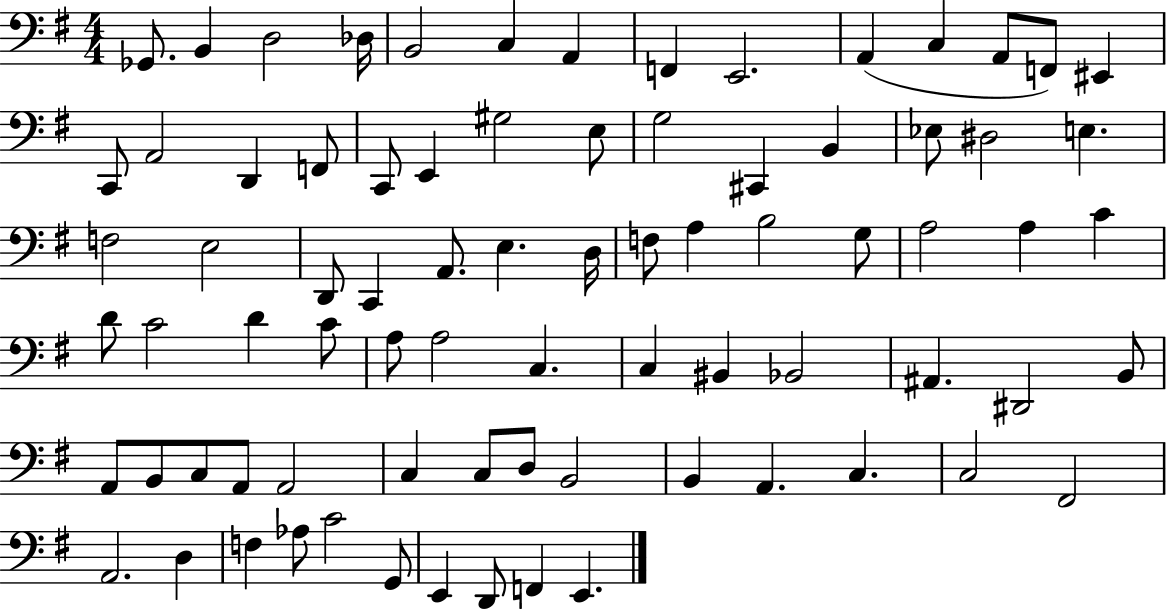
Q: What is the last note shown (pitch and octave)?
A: E2